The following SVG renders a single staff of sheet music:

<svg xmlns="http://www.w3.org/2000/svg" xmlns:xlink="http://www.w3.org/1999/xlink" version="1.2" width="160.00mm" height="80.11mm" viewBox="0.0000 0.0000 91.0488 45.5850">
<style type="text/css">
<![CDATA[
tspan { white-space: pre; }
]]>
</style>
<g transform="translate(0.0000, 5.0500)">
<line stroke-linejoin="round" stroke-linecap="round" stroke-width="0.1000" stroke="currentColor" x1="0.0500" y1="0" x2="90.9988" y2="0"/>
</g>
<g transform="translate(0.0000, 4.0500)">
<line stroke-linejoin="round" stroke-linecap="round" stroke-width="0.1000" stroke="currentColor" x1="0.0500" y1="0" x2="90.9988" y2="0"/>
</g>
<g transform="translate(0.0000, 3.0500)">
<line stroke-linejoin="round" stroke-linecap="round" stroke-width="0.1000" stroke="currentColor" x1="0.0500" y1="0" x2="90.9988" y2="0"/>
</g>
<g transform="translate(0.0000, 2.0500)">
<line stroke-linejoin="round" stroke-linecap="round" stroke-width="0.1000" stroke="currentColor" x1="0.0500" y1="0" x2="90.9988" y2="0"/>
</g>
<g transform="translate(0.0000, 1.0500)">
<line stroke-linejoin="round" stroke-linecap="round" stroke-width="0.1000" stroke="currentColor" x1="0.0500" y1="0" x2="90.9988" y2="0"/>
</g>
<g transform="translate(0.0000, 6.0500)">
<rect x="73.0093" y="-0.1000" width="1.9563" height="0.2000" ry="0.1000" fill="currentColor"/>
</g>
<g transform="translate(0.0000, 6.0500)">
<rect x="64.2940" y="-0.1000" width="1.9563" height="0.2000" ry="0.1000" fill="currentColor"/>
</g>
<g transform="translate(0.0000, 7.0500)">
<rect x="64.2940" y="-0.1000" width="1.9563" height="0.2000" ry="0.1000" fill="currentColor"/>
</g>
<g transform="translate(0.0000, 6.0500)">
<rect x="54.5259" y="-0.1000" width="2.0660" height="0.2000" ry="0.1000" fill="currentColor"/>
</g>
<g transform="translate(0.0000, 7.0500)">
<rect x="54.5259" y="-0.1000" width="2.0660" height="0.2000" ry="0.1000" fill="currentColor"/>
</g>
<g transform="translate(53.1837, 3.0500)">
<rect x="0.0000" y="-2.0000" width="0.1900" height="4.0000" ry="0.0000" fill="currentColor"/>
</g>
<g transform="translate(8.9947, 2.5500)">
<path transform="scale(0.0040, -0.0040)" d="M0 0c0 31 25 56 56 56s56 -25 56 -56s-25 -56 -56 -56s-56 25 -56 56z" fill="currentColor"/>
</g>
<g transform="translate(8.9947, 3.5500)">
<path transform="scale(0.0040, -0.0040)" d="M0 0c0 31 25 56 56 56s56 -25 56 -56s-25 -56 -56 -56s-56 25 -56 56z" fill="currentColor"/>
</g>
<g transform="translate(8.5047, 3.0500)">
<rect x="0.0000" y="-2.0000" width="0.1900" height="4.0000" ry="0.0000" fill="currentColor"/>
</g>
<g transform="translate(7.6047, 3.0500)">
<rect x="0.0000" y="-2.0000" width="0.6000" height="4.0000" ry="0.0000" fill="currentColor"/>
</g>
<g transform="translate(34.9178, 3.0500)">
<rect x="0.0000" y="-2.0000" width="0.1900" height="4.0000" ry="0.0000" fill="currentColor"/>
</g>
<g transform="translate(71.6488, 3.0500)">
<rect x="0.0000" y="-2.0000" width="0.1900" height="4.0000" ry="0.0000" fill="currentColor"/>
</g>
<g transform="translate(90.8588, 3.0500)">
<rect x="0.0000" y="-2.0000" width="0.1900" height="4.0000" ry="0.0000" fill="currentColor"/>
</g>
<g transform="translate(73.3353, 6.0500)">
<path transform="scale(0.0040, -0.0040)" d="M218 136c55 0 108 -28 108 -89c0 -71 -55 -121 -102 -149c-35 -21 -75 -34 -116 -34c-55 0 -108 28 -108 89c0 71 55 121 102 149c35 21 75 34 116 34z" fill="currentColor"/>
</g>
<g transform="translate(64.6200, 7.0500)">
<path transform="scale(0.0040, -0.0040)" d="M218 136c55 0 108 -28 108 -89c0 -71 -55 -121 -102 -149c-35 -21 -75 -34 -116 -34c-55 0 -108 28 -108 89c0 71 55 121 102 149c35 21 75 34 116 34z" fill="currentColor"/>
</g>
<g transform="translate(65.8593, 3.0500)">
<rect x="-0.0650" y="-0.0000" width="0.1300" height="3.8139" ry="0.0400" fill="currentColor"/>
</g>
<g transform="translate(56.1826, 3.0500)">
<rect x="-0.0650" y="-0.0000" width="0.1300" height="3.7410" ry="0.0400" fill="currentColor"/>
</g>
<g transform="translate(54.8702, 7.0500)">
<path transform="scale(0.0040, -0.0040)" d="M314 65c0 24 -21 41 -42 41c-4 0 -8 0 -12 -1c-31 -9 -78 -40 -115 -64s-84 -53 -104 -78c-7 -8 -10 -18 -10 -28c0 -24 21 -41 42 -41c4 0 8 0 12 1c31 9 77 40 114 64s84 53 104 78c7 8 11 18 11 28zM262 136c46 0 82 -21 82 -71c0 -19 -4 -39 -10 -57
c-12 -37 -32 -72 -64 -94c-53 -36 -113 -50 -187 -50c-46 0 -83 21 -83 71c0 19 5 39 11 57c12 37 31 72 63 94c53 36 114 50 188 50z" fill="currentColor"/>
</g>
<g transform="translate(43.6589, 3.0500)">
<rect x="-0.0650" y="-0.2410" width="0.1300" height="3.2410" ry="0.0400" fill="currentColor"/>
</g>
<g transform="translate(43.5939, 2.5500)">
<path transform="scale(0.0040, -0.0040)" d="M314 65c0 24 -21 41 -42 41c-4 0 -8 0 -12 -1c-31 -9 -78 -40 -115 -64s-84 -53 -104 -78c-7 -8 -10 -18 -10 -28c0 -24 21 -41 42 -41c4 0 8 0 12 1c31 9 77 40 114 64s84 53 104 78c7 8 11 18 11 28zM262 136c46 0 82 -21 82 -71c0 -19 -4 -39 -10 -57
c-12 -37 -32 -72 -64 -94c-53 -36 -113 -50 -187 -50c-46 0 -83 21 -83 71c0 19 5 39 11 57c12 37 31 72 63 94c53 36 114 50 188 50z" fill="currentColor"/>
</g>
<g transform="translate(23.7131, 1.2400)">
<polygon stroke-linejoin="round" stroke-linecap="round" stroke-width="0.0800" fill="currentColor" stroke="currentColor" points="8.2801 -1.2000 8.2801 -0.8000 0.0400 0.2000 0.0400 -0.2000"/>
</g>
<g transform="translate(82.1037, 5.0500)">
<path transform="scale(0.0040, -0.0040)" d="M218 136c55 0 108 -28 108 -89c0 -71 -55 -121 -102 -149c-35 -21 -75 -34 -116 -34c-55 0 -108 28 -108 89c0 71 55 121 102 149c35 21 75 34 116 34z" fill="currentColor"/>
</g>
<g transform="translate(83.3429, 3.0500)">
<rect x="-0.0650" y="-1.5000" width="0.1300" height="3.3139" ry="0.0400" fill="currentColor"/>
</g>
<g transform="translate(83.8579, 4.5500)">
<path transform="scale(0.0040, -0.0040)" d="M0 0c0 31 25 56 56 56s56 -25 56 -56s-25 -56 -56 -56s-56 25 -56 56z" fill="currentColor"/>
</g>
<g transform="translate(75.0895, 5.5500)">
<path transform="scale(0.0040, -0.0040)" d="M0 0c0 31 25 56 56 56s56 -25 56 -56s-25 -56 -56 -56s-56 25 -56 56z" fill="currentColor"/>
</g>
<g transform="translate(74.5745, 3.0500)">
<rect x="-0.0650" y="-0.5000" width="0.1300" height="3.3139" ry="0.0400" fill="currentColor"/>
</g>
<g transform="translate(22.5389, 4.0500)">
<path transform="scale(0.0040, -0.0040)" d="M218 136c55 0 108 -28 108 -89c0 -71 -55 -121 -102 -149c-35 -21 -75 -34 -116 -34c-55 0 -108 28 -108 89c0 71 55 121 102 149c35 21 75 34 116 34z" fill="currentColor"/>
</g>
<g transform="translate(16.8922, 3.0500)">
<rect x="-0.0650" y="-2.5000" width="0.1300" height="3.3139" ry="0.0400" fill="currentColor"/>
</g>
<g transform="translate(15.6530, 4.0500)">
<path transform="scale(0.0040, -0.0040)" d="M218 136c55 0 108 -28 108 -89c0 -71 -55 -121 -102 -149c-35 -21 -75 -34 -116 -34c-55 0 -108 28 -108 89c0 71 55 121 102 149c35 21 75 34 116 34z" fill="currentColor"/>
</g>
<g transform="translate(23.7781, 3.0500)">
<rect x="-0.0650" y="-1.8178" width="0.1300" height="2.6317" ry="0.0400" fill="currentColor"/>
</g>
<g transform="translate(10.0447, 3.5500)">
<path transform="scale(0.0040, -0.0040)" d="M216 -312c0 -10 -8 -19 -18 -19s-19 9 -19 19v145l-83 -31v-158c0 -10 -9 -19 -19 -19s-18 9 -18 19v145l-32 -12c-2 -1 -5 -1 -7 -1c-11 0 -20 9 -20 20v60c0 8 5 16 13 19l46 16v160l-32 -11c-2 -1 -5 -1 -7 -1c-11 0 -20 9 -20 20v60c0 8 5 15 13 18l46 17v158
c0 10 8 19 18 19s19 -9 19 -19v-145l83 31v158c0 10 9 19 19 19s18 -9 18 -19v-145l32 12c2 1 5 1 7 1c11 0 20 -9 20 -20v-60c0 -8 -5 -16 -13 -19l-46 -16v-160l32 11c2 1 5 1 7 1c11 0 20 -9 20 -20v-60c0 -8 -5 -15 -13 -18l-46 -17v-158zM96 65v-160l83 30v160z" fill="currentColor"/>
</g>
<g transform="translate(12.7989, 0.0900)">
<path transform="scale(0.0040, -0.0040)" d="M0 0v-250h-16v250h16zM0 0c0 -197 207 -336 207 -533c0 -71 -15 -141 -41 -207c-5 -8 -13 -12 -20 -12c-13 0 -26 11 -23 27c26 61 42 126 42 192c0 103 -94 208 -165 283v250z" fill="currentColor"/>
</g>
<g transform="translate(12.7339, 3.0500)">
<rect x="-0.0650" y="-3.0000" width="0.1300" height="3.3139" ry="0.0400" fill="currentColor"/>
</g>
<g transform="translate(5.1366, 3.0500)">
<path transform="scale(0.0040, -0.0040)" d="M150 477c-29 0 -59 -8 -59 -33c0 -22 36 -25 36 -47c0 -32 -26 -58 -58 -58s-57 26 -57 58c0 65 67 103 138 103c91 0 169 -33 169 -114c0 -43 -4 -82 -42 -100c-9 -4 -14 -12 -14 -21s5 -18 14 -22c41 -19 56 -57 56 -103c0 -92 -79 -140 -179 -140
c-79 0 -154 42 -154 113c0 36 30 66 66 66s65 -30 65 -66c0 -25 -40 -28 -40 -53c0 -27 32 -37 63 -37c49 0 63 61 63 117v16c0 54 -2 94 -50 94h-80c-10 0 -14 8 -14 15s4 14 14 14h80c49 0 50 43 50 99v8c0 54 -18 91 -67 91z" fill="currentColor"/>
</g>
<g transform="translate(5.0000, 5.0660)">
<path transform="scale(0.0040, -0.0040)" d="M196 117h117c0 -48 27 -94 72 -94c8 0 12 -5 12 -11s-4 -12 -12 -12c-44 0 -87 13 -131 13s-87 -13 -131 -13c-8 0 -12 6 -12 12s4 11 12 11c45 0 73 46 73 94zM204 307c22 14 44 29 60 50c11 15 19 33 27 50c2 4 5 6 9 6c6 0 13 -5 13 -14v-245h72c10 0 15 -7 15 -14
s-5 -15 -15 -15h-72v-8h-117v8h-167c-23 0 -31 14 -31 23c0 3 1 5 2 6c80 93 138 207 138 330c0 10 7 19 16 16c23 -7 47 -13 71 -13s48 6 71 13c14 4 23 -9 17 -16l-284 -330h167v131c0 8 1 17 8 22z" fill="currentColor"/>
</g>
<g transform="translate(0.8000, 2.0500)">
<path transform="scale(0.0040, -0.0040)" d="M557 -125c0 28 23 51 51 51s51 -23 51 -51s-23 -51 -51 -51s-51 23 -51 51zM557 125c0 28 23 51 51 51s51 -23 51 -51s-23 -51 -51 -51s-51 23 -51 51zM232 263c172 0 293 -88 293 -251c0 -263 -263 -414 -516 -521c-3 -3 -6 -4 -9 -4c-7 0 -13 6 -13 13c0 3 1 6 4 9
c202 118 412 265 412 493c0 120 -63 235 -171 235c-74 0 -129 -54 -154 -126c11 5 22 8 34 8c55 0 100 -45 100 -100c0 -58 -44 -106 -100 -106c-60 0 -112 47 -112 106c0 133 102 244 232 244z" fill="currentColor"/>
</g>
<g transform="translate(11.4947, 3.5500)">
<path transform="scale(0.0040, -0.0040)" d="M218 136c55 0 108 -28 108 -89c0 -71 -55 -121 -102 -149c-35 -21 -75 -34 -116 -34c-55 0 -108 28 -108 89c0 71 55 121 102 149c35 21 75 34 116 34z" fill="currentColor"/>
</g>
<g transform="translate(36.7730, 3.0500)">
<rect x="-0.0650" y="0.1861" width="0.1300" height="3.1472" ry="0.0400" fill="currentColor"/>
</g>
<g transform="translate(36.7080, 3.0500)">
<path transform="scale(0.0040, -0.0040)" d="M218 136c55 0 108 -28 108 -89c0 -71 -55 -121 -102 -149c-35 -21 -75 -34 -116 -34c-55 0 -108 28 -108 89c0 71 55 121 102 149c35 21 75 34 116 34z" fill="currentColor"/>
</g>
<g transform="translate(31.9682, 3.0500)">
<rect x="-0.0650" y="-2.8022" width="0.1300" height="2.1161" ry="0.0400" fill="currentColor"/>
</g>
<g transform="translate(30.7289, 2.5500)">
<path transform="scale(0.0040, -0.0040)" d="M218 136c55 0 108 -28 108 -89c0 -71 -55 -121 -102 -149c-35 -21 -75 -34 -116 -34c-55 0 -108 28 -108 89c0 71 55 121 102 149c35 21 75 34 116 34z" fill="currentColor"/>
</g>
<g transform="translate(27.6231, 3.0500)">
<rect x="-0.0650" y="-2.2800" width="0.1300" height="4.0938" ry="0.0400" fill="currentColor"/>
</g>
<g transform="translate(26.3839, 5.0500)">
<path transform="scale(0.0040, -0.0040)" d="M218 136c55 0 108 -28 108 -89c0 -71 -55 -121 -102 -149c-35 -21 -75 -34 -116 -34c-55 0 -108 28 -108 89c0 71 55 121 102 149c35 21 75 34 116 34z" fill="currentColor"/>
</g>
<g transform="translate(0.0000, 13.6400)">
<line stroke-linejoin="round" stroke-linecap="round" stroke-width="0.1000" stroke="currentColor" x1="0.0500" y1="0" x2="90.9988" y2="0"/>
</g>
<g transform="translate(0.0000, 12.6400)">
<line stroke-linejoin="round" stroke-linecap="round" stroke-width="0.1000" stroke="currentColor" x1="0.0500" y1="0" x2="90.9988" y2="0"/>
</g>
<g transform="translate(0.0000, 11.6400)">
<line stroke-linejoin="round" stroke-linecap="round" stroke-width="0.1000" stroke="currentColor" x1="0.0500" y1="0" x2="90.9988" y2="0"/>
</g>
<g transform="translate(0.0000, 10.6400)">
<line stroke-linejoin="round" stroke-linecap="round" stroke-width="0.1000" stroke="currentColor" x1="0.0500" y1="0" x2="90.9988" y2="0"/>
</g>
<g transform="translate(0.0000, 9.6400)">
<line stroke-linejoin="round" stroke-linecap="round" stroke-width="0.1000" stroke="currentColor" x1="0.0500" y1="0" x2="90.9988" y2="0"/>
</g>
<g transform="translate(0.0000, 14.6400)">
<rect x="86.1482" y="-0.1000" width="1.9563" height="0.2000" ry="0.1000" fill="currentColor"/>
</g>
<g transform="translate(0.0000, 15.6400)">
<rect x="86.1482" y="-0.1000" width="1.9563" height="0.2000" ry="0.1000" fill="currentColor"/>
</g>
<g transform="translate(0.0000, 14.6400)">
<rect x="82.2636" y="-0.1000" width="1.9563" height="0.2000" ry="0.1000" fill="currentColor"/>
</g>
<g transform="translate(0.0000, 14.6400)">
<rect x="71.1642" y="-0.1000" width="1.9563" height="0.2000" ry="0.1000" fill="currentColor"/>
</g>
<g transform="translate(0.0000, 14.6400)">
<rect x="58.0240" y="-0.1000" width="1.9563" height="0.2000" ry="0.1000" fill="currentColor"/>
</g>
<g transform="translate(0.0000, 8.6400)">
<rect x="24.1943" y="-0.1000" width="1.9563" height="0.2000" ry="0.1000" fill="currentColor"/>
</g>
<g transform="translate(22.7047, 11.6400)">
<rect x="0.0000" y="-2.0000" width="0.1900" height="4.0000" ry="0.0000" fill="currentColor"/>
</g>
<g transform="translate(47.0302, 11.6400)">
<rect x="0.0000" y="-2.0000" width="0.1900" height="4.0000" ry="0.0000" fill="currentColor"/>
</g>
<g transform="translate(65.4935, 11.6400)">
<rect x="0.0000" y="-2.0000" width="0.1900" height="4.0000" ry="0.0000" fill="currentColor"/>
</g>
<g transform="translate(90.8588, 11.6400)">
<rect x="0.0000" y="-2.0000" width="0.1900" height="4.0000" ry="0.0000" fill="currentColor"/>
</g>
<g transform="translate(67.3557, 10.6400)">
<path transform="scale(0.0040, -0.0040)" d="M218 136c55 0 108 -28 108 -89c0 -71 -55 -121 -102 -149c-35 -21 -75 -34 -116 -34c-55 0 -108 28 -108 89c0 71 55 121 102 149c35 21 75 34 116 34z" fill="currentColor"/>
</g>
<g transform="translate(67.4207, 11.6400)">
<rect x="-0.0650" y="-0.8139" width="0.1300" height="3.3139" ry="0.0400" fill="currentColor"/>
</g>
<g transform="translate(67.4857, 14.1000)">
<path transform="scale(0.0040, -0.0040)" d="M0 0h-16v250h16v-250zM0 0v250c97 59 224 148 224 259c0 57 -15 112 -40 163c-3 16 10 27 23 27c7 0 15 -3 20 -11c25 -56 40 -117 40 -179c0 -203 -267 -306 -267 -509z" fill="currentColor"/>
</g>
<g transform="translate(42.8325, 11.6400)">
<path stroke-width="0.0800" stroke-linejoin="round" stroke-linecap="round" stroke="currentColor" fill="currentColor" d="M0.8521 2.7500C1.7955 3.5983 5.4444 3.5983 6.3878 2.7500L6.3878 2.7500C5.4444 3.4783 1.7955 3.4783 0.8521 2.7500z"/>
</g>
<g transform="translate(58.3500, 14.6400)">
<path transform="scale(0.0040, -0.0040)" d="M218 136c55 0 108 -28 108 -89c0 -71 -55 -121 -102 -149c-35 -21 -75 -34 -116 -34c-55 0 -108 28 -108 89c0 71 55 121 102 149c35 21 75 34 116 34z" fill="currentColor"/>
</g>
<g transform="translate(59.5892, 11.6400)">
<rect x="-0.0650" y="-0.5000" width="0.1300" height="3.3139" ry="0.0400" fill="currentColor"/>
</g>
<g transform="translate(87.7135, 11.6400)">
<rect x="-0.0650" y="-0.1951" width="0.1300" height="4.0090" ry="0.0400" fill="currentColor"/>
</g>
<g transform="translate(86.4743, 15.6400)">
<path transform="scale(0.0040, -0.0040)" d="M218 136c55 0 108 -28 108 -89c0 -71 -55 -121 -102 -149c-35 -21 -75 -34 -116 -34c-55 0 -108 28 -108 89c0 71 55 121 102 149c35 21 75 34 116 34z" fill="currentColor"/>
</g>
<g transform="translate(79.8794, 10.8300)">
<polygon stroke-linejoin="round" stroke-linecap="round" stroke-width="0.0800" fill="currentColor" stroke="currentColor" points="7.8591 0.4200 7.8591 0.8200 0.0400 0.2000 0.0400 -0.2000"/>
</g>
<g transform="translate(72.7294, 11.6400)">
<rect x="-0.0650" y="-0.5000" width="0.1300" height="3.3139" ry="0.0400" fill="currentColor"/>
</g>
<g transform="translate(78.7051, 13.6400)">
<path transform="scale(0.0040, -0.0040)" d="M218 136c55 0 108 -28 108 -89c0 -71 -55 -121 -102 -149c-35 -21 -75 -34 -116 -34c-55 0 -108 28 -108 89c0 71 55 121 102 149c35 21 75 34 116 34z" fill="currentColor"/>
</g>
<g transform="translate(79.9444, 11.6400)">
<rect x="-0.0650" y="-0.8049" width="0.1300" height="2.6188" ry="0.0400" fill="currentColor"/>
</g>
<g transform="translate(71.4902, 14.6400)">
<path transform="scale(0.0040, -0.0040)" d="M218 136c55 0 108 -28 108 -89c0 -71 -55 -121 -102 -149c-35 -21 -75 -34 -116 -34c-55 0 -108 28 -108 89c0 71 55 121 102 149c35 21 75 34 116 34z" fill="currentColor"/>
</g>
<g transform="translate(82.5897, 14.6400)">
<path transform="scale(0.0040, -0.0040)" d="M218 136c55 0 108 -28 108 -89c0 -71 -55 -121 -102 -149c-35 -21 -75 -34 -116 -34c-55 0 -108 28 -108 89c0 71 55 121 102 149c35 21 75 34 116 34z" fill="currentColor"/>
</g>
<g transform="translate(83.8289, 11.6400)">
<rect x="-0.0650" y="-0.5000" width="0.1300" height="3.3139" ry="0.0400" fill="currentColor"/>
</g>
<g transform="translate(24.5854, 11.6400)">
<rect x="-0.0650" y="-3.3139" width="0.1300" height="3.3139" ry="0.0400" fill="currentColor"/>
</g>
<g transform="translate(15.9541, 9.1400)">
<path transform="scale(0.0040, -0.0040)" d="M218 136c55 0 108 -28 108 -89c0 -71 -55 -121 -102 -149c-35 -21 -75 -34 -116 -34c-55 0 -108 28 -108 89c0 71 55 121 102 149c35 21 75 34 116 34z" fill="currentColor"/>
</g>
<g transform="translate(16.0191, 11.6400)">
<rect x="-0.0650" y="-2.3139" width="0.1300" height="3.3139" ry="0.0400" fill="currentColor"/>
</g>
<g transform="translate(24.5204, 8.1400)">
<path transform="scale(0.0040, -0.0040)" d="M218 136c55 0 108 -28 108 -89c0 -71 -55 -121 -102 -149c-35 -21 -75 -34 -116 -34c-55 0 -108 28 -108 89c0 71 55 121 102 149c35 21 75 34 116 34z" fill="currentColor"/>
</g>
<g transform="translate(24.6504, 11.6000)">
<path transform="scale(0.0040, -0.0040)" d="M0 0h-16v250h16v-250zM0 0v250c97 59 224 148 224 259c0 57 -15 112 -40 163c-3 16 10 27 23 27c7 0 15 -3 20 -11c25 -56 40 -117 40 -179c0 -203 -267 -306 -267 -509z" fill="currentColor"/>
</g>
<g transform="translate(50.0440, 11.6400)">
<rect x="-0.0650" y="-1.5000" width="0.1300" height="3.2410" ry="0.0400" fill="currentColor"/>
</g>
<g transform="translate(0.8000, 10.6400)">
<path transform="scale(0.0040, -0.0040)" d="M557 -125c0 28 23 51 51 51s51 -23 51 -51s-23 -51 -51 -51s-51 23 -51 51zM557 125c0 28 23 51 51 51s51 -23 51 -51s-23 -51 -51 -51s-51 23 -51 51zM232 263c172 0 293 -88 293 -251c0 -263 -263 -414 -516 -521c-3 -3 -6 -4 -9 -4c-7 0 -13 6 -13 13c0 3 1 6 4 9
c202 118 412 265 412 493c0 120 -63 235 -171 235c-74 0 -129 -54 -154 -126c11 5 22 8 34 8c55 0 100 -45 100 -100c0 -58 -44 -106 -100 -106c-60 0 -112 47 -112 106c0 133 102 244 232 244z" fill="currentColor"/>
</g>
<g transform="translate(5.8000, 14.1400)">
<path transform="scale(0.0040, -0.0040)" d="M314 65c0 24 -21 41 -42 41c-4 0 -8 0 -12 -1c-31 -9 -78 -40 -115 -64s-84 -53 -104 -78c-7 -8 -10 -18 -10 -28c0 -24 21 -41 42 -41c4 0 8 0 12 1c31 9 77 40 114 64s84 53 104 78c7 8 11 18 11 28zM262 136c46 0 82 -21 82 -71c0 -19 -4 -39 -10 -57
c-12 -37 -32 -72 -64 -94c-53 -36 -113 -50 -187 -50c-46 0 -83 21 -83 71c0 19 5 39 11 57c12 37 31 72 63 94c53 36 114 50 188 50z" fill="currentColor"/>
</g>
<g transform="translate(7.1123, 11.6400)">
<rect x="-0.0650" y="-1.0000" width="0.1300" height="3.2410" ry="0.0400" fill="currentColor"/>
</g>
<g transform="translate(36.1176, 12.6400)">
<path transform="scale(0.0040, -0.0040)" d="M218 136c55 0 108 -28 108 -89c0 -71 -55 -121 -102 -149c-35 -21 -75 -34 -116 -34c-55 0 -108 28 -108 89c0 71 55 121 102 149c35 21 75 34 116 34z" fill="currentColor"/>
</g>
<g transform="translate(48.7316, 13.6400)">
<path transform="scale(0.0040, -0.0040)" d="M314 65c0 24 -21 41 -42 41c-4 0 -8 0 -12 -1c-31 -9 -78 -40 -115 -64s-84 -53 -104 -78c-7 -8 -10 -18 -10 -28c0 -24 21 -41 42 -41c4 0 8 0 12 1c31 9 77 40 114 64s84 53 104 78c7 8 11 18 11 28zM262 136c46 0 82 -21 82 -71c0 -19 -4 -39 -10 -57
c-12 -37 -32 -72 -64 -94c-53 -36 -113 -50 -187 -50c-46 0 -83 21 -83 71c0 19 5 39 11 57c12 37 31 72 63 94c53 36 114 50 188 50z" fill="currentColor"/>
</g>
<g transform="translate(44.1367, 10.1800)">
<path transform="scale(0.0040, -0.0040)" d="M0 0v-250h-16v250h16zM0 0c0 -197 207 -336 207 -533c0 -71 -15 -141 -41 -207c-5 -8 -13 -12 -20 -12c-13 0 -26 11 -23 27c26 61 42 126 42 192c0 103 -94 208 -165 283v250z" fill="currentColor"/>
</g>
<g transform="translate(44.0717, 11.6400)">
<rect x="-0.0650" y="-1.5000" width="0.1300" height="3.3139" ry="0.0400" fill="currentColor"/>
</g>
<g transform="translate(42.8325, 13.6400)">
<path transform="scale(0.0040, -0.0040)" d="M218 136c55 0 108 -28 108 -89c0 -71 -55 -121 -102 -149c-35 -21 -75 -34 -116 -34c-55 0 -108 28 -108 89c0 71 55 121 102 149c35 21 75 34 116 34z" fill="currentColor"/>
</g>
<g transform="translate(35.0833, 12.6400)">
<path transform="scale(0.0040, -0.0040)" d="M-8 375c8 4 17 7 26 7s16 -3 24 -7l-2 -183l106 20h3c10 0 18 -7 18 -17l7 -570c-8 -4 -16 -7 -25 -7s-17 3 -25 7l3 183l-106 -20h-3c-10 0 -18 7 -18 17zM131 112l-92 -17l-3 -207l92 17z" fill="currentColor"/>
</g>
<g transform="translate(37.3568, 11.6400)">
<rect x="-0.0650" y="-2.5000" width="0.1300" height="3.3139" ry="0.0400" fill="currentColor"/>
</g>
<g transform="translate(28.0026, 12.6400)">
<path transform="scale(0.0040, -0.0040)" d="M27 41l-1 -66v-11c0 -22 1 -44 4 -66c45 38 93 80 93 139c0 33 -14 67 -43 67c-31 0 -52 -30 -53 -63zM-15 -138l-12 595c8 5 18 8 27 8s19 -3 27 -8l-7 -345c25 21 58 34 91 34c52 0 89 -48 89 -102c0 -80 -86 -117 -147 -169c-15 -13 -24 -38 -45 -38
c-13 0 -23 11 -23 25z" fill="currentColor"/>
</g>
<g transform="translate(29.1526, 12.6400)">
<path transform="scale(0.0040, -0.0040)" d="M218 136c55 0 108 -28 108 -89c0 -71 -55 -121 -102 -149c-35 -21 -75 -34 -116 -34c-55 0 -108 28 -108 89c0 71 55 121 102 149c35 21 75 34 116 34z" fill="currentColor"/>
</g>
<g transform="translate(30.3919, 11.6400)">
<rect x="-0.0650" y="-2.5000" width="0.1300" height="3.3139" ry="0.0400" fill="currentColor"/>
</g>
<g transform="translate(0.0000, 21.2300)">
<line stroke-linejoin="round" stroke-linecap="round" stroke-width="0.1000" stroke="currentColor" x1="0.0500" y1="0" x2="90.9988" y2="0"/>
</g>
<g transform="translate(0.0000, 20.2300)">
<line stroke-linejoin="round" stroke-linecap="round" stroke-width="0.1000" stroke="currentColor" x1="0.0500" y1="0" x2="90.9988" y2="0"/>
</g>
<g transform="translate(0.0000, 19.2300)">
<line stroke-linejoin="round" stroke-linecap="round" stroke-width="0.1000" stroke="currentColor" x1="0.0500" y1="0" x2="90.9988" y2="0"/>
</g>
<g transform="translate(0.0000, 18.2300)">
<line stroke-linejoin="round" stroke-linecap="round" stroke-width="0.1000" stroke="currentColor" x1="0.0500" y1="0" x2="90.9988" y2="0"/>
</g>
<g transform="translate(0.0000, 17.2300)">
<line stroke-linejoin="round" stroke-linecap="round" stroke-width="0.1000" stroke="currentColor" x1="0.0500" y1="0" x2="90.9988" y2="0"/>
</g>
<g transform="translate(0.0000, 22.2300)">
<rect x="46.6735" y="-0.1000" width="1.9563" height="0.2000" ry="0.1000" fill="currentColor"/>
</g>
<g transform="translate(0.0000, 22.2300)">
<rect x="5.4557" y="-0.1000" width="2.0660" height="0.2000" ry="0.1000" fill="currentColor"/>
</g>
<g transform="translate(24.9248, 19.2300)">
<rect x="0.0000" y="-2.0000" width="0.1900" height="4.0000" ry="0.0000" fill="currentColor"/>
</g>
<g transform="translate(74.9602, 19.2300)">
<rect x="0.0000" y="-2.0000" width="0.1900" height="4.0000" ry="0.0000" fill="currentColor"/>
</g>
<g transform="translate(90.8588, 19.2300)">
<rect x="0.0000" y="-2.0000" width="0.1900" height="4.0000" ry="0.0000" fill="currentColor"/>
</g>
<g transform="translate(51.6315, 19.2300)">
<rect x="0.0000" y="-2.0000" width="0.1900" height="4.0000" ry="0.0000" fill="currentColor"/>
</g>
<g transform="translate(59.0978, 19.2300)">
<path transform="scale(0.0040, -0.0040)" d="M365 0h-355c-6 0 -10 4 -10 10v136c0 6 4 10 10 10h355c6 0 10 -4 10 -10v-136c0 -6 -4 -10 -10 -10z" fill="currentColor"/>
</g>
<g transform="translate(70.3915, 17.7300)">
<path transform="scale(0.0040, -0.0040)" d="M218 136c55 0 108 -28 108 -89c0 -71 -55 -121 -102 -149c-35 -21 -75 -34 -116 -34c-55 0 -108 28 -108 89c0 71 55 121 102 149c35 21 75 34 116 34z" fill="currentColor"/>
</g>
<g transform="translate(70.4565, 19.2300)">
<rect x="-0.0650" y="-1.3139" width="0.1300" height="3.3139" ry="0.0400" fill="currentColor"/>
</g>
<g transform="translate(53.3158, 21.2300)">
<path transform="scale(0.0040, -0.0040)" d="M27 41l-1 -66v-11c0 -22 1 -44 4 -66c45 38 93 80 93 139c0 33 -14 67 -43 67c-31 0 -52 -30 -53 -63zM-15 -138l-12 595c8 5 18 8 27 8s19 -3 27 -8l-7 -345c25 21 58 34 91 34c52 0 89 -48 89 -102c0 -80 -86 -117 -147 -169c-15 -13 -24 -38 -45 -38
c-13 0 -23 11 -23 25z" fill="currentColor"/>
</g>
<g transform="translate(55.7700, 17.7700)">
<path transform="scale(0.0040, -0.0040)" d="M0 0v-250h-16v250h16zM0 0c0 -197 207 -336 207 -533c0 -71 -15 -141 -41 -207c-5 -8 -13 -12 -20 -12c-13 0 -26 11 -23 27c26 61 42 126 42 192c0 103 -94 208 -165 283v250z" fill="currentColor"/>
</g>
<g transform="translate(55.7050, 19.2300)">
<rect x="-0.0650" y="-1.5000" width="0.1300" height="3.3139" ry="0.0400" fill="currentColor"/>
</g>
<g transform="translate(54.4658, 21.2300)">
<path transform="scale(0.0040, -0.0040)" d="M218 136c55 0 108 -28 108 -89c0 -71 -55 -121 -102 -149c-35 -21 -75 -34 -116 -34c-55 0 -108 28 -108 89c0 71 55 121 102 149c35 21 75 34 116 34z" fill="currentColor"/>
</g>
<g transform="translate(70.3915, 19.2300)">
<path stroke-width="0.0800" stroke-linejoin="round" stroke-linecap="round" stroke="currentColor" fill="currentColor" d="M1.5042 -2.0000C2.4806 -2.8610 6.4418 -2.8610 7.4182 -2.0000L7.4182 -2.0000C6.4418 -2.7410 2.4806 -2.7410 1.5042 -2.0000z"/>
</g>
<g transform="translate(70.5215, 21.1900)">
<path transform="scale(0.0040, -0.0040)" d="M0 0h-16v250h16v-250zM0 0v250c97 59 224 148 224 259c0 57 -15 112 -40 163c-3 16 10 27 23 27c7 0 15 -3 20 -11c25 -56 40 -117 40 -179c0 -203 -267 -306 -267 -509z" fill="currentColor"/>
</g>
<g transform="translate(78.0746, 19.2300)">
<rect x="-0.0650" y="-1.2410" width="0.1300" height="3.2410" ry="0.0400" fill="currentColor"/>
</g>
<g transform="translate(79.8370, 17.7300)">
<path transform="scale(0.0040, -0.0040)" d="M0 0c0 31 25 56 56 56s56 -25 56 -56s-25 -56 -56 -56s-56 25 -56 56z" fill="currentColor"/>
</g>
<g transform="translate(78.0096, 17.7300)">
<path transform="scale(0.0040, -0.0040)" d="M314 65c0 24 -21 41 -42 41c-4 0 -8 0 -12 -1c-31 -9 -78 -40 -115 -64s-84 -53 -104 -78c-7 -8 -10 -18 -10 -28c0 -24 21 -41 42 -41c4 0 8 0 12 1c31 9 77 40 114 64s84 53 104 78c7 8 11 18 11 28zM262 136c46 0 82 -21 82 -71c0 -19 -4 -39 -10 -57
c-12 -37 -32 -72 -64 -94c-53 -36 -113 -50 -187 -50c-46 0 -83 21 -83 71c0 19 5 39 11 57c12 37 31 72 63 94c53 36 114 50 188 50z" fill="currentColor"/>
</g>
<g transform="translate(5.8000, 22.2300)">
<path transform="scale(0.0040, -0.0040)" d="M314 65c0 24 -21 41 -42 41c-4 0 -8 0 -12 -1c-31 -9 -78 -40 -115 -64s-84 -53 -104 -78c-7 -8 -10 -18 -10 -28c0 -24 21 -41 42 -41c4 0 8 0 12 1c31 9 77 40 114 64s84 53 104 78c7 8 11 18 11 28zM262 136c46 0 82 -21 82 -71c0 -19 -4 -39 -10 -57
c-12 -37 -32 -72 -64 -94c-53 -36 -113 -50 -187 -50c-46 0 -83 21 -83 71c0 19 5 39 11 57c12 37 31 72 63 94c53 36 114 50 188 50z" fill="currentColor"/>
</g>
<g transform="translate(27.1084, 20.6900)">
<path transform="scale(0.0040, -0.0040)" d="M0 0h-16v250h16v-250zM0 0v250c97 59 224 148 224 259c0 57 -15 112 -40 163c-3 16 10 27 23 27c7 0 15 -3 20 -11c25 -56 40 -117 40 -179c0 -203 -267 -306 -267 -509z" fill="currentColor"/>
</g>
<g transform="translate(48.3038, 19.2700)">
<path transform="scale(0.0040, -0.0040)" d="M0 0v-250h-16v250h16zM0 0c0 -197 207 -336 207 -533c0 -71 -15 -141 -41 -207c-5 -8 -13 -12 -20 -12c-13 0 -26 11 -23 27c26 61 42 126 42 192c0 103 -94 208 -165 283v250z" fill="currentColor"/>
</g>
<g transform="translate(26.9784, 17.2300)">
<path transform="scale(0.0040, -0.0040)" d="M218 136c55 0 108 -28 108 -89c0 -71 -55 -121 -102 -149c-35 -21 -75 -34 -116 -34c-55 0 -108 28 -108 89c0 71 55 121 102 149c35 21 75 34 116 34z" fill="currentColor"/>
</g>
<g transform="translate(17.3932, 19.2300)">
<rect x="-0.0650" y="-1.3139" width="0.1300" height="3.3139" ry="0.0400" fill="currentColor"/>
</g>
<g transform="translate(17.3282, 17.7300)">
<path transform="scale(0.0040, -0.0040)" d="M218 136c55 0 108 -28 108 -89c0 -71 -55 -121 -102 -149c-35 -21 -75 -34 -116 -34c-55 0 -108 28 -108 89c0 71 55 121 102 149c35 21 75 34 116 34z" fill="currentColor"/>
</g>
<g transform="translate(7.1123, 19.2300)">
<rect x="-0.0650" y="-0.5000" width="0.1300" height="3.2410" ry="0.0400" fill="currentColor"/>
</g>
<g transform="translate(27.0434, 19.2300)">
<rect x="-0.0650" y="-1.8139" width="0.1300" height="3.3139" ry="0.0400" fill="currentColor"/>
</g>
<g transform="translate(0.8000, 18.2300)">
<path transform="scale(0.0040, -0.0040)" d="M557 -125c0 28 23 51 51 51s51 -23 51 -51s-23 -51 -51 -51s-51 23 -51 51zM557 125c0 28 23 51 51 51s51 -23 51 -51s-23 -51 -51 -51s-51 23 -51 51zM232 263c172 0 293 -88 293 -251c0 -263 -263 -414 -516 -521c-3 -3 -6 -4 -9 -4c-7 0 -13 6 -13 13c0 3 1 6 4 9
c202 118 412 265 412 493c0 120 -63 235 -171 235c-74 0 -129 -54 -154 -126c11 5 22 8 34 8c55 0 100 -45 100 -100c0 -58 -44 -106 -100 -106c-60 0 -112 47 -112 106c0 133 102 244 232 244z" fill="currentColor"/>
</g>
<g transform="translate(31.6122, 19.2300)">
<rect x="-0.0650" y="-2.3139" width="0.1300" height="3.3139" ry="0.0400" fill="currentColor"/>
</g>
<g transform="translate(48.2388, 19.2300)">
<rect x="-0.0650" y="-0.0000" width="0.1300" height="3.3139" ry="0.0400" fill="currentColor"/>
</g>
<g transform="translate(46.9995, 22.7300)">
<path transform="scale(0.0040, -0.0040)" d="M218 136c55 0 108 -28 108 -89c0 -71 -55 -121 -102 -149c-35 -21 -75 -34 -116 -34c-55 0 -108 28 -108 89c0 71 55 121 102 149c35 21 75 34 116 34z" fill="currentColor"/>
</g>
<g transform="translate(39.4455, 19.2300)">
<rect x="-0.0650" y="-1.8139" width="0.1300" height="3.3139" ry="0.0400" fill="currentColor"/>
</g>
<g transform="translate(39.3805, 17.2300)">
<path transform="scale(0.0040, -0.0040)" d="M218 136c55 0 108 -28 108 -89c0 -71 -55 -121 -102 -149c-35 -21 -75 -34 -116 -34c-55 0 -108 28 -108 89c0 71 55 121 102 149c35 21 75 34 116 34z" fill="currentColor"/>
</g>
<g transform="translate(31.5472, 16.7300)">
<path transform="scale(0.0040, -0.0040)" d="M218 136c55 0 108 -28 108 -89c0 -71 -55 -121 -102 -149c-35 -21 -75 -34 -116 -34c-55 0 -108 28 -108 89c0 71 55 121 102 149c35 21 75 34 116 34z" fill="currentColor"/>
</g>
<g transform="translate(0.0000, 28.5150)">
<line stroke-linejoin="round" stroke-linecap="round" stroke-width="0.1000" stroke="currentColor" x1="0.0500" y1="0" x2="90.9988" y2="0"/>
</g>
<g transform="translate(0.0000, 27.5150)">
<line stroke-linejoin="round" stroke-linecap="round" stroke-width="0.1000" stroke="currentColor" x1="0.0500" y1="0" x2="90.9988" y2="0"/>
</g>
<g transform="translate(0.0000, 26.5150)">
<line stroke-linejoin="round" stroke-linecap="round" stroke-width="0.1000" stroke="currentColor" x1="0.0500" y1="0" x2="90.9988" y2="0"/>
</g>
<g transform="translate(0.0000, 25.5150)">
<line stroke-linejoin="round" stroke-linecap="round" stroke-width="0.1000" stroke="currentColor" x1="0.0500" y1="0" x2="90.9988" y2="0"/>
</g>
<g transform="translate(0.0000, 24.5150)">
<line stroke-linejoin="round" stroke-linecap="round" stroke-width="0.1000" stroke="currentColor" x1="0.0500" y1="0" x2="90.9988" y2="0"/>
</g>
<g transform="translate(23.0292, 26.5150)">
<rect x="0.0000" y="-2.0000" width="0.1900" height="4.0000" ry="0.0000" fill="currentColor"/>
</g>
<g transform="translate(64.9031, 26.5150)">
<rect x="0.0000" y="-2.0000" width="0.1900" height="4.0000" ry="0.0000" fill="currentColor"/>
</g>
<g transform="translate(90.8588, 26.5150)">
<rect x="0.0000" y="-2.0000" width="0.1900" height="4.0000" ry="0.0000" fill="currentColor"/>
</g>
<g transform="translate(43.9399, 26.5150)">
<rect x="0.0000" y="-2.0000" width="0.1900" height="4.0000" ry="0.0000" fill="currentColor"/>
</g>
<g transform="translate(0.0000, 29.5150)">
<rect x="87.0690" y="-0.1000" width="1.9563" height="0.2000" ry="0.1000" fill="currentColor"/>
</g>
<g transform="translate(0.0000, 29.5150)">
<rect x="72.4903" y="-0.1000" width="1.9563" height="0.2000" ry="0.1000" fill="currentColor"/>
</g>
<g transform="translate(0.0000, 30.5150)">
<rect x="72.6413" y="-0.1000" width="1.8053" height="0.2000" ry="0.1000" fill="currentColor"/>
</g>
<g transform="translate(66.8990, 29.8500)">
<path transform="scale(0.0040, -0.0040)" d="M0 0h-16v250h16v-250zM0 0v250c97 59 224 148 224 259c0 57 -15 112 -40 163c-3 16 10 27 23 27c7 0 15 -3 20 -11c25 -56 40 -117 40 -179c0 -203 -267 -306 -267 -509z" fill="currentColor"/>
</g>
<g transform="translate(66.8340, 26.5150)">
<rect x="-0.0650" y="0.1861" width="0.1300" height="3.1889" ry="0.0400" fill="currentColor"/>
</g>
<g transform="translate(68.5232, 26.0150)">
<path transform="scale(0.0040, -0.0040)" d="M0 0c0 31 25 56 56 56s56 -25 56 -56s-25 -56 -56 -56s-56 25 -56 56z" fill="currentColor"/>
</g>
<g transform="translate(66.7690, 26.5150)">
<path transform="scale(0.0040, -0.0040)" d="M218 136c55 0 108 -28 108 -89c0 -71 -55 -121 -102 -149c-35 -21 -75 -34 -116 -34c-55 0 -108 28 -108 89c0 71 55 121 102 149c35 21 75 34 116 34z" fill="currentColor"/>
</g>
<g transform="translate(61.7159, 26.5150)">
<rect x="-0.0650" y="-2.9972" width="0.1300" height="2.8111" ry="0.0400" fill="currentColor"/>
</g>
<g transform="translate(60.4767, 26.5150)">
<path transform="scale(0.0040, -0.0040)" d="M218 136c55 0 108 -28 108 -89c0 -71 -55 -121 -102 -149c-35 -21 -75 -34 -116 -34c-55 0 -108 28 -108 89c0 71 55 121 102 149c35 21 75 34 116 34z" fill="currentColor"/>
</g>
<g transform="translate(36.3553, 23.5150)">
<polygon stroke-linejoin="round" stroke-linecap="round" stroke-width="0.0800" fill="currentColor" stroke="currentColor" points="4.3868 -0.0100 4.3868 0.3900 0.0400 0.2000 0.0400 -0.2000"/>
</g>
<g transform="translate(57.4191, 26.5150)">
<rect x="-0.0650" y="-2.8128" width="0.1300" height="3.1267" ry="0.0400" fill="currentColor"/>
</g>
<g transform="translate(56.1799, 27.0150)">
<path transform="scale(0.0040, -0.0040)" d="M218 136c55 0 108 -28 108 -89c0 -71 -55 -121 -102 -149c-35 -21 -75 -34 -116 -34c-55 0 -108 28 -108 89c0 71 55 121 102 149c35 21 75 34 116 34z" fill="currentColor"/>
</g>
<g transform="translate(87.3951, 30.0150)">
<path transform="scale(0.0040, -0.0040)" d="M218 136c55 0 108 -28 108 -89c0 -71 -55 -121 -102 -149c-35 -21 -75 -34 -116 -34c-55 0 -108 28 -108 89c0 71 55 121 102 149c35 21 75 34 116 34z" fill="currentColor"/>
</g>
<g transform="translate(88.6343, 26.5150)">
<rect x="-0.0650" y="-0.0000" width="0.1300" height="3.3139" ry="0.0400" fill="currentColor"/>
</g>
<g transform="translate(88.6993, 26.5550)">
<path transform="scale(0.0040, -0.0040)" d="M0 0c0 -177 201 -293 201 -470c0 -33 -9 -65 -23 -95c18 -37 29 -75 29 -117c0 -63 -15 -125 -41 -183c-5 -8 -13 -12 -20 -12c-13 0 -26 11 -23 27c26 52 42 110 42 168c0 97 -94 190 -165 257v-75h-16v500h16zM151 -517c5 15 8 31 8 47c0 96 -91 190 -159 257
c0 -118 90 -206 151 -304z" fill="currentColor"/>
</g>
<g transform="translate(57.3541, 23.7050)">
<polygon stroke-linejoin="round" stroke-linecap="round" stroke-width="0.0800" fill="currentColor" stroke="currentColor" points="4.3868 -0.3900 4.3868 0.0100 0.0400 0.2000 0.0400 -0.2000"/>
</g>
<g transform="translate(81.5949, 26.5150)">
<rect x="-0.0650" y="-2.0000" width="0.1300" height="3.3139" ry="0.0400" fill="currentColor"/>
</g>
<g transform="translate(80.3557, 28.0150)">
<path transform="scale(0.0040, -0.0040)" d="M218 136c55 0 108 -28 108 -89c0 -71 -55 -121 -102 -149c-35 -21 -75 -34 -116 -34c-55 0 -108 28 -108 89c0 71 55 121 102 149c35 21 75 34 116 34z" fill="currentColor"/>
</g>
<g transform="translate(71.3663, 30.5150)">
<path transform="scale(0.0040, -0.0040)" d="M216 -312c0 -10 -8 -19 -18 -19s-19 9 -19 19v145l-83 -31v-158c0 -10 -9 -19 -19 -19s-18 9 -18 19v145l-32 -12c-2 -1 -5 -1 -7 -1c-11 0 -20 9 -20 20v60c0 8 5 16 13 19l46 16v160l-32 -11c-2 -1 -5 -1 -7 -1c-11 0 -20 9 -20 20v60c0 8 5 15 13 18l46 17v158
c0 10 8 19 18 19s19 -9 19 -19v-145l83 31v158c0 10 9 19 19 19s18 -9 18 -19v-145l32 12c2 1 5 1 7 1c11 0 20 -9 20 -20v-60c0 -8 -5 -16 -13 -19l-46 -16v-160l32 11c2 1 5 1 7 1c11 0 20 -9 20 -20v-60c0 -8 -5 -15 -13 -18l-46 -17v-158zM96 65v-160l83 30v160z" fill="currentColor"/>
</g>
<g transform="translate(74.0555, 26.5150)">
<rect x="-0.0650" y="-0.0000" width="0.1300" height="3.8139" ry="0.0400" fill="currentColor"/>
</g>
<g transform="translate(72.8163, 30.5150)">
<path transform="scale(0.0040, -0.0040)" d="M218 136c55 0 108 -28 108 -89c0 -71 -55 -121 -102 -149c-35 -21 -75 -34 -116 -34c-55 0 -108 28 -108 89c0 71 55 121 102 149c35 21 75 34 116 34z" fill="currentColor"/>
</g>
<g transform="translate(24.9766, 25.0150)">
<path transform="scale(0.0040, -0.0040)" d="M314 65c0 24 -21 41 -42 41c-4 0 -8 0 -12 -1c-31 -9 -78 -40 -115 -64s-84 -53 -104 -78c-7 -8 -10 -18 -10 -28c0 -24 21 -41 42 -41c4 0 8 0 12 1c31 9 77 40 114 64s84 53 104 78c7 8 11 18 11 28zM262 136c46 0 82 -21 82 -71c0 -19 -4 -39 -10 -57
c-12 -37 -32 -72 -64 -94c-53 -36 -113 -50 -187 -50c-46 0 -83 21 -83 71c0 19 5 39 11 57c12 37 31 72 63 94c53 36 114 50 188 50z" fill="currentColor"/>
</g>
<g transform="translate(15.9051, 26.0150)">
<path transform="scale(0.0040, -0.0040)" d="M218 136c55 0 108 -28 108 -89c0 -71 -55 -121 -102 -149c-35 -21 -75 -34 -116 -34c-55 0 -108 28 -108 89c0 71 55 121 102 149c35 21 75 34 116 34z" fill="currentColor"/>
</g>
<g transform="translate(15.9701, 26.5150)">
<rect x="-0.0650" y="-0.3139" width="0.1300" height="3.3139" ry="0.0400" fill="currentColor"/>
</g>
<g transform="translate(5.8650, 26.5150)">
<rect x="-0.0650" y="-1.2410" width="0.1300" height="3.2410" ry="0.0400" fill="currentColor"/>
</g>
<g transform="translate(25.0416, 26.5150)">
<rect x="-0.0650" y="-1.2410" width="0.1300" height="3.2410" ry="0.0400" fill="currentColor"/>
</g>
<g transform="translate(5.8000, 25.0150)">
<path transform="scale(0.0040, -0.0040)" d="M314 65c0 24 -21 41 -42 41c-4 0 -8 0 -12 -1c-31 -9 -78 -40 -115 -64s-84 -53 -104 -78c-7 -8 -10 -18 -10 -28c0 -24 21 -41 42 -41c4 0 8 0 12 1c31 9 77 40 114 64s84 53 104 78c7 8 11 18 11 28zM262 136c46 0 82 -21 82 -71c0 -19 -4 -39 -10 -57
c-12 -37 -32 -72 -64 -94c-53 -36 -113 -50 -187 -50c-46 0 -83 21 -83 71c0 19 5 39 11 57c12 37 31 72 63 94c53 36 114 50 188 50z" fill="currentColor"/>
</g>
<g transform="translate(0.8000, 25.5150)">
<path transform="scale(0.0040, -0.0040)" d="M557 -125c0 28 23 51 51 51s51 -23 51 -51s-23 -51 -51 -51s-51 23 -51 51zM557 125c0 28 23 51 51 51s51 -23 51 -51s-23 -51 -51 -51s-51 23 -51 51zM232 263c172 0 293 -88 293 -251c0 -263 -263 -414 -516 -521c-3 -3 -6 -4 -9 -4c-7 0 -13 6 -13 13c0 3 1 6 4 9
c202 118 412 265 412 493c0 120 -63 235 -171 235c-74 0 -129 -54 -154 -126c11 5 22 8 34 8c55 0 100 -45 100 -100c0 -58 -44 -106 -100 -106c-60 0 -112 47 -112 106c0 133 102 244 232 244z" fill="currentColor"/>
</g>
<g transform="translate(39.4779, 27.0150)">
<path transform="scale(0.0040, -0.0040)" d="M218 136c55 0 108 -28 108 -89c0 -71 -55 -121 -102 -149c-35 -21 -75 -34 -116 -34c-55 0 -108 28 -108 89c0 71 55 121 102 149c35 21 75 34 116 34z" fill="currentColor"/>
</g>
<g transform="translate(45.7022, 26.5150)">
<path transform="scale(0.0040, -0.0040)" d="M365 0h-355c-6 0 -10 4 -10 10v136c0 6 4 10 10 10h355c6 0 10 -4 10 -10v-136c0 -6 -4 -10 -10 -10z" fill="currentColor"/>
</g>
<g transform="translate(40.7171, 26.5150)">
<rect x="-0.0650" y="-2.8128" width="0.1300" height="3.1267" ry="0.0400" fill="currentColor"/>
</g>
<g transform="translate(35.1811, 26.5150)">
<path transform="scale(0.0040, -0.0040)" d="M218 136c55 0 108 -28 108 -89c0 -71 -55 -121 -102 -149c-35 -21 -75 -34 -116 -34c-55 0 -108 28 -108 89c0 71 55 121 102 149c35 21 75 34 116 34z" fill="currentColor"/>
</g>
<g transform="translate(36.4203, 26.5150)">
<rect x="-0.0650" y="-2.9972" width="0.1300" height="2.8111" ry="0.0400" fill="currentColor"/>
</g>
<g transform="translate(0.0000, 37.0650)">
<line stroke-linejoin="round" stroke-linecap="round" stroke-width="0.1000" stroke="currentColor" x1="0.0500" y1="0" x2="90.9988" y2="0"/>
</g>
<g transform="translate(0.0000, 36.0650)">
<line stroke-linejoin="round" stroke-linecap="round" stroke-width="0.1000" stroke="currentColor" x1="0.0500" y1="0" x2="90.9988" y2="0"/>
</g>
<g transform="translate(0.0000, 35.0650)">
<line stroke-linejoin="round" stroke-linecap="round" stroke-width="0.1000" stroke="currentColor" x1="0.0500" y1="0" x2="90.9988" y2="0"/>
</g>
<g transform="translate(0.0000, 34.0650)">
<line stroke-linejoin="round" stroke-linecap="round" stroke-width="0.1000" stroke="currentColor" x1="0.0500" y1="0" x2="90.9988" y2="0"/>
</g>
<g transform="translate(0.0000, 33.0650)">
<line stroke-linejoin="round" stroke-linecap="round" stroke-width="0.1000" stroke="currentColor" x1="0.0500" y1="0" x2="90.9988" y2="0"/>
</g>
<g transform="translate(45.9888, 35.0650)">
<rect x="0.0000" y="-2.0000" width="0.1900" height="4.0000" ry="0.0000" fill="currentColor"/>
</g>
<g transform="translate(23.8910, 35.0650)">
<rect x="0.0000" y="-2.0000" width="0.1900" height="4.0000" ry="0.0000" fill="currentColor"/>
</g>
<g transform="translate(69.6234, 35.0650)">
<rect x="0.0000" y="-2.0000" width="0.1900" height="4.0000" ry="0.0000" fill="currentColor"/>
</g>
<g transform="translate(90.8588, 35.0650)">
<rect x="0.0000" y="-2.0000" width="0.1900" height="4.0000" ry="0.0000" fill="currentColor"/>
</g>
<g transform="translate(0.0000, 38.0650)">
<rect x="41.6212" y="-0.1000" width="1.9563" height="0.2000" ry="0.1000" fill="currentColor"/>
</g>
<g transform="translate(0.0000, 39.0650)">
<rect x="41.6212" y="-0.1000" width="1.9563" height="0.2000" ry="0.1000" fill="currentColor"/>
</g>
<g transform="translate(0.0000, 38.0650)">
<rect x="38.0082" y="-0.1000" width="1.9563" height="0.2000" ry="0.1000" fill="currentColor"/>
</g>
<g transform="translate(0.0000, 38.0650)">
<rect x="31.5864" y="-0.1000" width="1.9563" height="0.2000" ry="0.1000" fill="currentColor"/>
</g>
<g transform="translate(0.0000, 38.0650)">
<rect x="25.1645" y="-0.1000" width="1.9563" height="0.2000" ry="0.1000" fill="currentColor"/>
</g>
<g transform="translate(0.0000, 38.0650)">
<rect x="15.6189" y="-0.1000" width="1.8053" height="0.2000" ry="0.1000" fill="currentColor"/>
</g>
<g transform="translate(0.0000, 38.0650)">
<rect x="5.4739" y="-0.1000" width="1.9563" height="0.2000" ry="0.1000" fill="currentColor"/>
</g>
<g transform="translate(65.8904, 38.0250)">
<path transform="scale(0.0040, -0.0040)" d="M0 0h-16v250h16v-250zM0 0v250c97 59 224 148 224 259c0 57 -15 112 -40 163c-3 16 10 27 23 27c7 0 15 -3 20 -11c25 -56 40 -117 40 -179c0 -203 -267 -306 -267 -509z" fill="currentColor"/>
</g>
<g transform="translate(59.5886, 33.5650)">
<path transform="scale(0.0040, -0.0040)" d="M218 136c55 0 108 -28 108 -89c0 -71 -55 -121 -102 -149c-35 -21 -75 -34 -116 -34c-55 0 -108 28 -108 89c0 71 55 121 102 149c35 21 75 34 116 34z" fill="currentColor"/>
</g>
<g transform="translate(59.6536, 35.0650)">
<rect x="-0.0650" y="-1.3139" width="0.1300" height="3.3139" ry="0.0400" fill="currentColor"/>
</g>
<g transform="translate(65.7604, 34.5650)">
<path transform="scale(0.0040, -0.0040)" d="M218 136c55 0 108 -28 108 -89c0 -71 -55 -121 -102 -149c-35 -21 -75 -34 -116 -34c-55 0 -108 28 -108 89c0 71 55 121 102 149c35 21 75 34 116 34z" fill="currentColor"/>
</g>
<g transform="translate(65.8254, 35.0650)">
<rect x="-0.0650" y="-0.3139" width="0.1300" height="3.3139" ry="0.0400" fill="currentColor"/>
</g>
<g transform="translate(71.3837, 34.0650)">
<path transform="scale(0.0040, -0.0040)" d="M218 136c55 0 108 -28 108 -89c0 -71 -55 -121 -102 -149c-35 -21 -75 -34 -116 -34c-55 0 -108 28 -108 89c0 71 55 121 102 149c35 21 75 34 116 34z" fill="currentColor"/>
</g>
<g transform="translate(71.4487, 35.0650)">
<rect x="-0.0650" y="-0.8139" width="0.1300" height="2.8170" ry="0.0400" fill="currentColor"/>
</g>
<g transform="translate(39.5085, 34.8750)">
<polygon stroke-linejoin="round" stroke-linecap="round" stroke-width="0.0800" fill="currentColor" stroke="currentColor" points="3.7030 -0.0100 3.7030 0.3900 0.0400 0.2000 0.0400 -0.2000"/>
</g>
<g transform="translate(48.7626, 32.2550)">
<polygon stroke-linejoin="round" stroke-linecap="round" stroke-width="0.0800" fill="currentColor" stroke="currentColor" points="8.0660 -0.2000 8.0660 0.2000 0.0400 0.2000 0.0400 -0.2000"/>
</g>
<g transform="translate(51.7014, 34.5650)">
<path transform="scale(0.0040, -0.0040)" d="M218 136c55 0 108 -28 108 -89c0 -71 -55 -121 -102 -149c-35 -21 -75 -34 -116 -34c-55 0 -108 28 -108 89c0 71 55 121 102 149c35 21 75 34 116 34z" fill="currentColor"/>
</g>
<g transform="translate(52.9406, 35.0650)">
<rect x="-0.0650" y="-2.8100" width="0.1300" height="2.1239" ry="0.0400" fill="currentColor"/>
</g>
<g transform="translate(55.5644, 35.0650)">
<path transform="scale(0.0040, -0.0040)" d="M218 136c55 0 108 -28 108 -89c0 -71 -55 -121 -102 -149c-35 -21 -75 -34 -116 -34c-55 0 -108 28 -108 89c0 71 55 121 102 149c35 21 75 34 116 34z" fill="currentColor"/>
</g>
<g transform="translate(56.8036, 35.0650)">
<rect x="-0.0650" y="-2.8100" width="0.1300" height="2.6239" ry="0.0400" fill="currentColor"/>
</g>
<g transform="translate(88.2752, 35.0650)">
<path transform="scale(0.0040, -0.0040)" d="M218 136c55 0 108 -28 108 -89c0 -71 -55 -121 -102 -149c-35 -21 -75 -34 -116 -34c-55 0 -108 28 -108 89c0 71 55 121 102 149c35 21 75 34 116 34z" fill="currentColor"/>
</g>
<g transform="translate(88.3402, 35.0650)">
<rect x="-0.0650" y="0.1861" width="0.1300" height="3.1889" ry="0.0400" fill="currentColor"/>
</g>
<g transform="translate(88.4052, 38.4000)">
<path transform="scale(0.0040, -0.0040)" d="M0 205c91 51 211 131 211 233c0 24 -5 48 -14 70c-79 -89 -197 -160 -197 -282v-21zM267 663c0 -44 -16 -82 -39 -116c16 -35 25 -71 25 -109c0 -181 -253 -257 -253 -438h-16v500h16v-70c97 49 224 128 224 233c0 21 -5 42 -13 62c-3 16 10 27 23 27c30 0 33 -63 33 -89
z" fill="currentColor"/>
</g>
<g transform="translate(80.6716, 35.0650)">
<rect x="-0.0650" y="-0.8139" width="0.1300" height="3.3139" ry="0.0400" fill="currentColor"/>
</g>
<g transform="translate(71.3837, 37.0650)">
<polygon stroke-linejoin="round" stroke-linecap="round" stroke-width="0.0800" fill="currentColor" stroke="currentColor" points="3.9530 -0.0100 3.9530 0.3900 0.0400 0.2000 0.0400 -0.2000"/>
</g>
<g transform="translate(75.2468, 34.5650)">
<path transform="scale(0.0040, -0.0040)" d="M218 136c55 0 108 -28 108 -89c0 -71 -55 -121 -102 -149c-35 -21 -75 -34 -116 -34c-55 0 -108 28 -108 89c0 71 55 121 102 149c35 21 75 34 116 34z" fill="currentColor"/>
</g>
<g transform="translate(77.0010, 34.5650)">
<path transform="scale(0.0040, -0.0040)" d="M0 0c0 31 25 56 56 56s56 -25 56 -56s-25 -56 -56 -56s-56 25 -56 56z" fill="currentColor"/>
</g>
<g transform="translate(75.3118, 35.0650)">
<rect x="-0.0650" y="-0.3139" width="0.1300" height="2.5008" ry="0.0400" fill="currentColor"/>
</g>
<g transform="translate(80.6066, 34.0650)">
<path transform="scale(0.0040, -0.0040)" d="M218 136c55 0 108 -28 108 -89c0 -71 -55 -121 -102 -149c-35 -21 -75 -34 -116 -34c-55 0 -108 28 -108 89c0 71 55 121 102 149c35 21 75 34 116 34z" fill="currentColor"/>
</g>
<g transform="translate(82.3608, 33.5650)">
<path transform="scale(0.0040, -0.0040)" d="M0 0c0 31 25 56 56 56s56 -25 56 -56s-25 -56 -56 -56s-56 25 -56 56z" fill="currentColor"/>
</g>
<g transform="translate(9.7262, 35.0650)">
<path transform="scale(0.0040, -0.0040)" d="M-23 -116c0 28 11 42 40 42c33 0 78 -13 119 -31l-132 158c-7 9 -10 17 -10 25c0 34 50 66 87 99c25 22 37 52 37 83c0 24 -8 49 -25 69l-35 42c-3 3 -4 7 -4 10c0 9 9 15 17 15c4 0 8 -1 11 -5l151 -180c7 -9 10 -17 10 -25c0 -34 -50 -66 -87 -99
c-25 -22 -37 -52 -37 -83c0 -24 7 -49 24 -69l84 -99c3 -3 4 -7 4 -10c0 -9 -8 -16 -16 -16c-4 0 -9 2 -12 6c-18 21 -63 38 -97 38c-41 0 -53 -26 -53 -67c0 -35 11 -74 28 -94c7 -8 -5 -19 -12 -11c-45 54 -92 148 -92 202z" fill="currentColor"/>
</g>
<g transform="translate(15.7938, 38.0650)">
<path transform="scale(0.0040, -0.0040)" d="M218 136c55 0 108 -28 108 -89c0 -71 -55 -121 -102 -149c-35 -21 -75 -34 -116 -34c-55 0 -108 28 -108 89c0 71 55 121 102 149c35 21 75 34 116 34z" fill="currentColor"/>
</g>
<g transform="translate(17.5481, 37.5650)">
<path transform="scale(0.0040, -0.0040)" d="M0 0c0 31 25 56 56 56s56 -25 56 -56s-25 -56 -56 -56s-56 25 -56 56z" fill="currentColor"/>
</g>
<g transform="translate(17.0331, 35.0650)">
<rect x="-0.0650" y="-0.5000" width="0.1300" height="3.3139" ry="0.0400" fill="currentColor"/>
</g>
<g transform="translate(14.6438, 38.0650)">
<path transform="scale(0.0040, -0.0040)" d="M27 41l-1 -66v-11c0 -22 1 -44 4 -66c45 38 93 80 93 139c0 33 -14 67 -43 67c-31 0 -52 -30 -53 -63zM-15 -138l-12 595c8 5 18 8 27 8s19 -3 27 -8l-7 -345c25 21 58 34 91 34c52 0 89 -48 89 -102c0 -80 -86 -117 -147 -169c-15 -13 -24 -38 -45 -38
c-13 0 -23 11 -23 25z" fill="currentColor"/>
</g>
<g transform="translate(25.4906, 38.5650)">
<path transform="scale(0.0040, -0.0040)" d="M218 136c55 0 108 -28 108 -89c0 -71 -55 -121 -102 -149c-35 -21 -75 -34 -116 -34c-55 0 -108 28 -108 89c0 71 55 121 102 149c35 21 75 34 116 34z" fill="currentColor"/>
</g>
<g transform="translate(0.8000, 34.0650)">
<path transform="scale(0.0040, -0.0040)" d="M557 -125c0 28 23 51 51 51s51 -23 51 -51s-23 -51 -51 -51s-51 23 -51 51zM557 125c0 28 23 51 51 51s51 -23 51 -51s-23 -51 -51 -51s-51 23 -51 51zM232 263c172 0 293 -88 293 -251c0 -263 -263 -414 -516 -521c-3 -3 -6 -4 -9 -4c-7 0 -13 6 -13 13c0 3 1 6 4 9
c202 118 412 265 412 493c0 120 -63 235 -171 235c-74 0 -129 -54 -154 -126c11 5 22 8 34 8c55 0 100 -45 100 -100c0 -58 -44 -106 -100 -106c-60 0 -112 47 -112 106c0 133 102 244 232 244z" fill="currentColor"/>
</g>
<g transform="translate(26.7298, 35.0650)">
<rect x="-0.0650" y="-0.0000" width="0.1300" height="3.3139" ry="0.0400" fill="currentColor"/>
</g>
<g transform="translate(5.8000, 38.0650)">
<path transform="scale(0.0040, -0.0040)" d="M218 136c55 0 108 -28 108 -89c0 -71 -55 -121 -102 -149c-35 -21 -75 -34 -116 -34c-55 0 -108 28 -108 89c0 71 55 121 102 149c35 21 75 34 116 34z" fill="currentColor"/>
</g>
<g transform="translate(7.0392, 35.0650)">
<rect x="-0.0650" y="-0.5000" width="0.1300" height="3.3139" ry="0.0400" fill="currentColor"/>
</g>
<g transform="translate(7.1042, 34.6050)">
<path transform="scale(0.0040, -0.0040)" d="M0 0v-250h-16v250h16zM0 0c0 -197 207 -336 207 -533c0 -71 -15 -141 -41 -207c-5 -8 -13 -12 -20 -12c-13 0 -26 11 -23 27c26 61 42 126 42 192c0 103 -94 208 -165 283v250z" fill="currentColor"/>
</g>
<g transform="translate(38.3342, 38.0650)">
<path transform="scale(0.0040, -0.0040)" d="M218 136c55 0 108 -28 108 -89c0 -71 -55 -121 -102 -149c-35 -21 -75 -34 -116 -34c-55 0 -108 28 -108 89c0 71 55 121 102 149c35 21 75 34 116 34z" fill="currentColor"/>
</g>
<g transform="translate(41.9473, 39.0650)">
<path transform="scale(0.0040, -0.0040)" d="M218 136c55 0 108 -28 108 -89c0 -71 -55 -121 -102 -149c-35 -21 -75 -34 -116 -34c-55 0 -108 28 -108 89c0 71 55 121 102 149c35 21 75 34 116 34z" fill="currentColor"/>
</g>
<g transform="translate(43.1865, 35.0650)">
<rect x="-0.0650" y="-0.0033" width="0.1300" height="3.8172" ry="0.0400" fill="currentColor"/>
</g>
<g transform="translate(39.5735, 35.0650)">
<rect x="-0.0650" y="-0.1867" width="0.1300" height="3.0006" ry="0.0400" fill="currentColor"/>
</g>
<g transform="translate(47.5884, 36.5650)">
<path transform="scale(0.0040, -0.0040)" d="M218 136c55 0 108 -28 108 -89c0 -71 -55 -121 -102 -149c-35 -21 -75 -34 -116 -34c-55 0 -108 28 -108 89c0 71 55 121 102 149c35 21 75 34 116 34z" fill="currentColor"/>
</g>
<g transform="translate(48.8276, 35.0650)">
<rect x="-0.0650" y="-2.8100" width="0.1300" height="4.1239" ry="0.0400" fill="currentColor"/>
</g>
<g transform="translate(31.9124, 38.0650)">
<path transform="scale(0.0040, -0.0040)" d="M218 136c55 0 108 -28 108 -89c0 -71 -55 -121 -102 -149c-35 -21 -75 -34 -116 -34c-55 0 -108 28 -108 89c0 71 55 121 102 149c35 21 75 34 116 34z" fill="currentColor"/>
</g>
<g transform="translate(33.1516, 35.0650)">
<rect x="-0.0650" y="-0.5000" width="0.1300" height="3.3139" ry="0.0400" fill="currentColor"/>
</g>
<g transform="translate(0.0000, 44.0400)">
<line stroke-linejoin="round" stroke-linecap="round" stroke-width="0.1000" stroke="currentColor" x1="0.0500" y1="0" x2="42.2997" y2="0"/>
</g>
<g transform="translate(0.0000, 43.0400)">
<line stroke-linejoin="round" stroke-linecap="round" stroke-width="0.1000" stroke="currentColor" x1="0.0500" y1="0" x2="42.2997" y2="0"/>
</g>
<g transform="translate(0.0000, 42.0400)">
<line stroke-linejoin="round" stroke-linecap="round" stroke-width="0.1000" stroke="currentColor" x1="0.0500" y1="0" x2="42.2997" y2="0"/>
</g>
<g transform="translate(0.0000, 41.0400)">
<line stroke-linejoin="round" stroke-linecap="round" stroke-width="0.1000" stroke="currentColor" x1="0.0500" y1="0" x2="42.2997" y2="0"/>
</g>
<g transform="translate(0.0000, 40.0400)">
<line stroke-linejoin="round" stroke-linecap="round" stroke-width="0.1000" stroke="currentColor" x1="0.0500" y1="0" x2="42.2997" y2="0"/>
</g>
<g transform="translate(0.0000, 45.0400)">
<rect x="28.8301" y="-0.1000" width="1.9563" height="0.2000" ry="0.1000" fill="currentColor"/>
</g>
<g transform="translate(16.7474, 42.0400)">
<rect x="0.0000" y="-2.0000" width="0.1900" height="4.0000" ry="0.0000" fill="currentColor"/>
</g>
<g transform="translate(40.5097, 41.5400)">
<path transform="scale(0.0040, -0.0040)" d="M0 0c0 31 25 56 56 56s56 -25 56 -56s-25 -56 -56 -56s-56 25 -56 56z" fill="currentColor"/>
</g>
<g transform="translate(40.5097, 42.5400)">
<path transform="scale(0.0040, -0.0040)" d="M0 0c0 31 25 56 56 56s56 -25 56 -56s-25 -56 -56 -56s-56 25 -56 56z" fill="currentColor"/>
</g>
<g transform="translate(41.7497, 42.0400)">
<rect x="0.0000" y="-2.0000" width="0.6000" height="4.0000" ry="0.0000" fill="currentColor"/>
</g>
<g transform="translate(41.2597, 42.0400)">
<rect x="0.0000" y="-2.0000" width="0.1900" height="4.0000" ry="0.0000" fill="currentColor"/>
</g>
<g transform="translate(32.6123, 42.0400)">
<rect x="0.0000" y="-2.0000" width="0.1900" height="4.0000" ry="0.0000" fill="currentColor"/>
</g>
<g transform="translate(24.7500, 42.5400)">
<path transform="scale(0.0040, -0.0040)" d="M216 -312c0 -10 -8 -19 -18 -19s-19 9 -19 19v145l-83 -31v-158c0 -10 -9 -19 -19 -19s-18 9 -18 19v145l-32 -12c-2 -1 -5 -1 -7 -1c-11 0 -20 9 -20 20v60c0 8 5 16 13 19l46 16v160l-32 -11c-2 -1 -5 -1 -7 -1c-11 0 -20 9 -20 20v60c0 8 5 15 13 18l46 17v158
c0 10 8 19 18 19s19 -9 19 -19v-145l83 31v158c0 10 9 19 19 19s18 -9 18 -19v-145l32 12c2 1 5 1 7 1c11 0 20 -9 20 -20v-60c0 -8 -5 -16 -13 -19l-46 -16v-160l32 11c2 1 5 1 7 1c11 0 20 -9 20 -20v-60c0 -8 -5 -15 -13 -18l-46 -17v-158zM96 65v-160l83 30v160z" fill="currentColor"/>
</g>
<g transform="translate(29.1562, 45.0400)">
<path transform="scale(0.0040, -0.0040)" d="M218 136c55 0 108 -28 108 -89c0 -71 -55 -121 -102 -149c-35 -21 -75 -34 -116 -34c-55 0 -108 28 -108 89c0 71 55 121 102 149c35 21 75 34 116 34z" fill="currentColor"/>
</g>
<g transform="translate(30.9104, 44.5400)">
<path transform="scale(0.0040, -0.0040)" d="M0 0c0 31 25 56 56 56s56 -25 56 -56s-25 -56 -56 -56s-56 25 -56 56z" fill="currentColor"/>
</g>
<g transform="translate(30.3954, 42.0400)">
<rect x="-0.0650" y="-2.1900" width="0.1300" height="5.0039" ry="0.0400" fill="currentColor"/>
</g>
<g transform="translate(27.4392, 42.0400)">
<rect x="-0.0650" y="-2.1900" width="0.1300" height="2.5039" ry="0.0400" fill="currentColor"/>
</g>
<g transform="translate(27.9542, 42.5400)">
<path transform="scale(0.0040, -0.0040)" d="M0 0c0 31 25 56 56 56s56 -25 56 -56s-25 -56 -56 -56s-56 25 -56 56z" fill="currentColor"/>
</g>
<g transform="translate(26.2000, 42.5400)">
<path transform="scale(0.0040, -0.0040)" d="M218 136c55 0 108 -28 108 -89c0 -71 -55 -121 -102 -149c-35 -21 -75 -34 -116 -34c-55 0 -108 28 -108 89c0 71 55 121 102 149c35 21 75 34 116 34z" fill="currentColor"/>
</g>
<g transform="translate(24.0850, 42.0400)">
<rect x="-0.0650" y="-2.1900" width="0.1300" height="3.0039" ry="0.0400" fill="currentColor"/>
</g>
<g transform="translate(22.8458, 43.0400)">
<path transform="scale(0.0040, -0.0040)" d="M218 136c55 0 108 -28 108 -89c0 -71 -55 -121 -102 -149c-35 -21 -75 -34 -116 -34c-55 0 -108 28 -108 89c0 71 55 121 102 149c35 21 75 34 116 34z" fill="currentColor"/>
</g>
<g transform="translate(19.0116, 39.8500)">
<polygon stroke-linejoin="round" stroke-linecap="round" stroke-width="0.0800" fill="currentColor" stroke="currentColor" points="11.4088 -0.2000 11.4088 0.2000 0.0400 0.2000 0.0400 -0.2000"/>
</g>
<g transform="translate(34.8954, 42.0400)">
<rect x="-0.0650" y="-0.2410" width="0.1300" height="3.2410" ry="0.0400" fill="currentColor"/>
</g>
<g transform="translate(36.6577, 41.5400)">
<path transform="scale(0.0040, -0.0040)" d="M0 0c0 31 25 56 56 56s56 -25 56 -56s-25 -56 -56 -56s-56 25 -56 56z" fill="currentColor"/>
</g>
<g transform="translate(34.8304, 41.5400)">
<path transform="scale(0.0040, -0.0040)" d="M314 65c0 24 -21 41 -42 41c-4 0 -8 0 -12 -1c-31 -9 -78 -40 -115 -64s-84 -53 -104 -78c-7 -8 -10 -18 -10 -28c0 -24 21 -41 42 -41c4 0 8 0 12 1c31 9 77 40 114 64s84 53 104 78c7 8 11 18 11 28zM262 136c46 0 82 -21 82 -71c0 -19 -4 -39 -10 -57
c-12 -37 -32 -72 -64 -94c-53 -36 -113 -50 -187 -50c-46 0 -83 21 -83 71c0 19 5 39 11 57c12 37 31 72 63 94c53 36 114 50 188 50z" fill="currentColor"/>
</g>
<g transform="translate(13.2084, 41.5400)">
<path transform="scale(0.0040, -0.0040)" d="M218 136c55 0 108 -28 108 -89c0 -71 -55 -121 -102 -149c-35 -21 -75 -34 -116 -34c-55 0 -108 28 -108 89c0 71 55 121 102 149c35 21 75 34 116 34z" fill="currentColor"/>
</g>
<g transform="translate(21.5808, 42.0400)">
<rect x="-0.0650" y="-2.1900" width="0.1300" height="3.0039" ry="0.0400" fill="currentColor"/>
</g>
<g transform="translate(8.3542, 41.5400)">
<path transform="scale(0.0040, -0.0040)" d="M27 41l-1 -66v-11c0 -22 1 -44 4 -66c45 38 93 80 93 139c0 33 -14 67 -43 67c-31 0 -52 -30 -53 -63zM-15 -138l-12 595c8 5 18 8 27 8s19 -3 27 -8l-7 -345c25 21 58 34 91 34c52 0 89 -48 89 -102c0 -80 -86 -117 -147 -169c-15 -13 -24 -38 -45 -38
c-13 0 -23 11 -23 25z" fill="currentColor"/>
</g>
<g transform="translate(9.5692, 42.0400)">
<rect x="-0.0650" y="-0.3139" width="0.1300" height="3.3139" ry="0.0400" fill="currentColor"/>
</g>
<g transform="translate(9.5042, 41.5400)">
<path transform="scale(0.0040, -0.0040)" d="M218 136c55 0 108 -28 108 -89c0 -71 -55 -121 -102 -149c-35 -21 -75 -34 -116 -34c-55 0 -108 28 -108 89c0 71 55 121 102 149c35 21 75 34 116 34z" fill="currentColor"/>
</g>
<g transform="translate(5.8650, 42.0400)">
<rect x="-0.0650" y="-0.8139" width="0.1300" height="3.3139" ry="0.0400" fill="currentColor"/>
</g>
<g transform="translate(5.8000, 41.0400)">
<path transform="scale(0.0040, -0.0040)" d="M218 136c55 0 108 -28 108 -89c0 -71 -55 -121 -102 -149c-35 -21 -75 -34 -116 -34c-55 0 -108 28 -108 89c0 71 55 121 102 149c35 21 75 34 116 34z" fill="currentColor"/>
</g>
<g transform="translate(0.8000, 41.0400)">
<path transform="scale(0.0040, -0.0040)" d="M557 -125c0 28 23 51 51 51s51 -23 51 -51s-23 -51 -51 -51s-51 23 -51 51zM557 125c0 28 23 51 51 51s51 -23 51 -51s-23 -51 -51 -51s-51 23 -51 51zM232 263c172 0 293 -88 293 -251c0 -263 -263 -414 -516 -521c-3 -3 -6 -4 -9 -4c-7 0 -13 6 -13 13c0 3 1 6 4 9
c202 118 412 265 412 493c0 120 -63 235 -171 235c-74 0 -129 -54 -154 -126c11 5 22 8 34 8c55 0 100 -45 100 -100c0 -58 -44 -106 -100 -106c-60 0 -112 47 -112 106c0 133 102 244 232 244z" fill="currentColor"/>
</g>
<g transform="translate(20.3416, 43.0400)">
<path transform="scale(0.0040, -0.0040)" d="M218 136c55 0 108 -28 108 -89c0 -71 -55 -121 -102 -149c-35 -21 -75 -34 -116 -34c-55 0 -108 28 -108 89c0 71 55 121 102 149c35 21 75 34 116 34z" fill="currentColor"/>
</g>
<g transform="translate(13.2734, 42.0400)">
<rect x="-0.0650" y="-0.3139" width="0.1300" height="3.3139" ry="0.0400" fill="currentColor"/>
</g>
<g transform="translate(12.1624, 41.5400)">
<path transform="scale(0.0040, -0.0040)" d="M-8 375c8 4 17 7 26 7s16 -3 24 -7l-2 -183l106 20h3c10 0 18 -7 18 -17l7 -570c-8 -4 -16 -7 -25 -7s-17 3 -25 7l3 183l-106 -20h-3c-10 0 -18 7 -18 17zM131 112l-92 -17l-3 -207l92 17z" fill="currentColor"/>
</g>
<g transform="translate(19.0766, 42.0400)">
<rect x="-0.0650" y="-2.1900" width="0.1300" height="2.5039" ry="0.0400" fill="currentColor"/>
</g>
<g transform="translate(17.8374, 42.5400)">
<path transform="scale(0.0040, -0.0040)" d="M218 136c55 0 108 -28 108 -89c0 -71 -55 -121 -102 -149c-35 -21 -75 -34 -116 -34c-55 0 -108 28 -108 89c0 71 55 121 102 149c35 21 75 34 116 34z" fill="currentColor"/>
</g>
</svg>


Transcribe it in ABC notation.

X:1
T:
M:3/4
L:1/8
K:C clef=bass
|: ^C, B,,2 B,, G,, E, | D,2 E,4 | C,,4 C,,2 | E,,3 G,,3 |
F,,4 B,2 | D _B,,2 =B,,2 G,,- | G,,4 E,,2 | F, E,,2 G,, E,, C,, |
E,,4 G,2 | A, B,2 A,2 D,, | _G,, z4 =G,- | G,6 |
G,4 E,2 | G,4 D, C, | z4 C, D, | D,3/2 ^C,,2 A,,2 D,,/2 |
E,, z2 _E,,3 | D,,2 E,,2 E,, C,, | A,, E, D, G,2 E, | F, E,3/2 F,3 D,/2 |
F,2 _E,2 =E,2 | C, B,, B,, ^C,3/2 E,,3/2 | E,6 :|